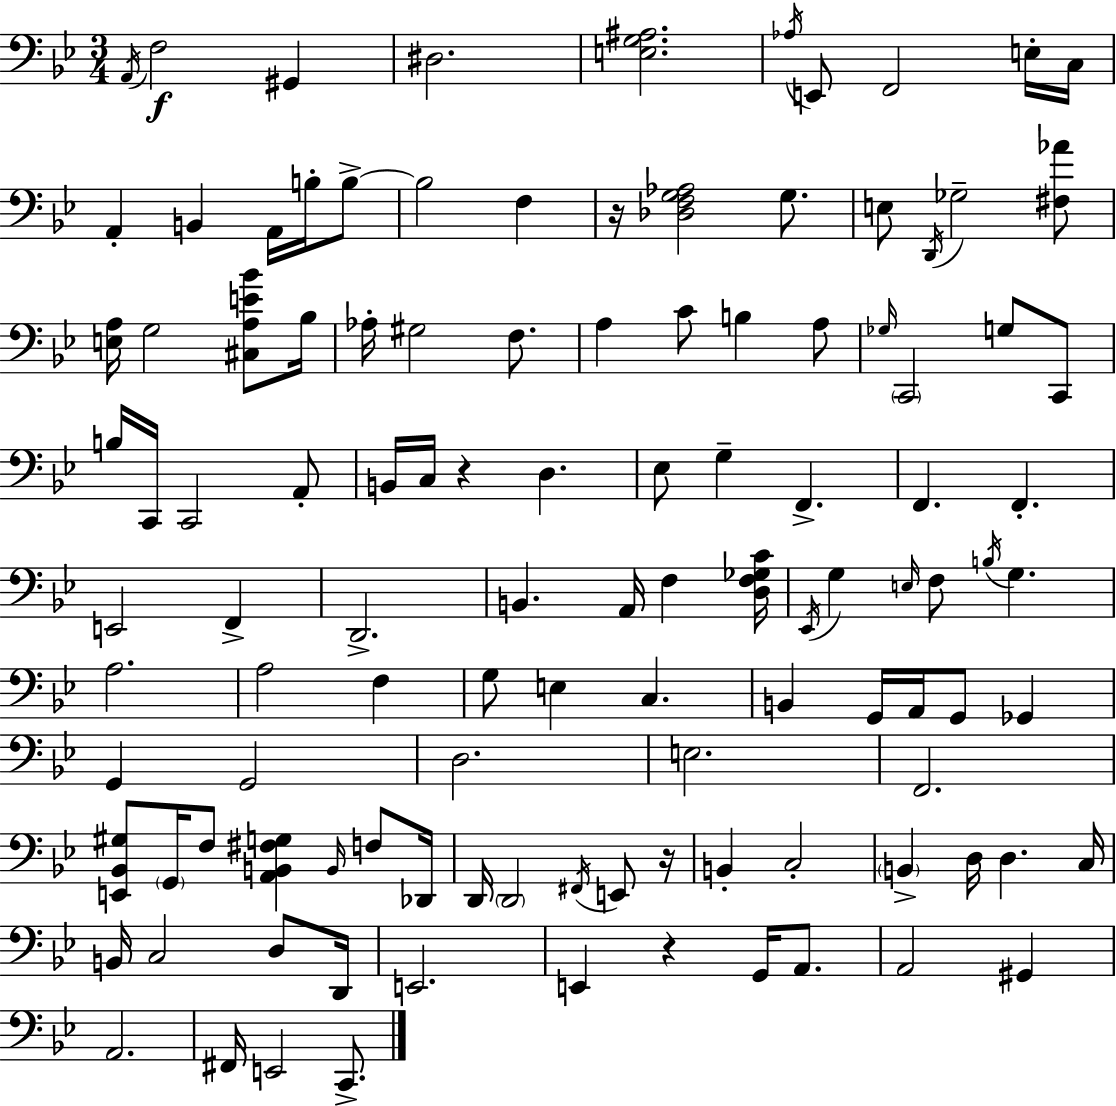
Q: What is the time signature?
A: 3/4